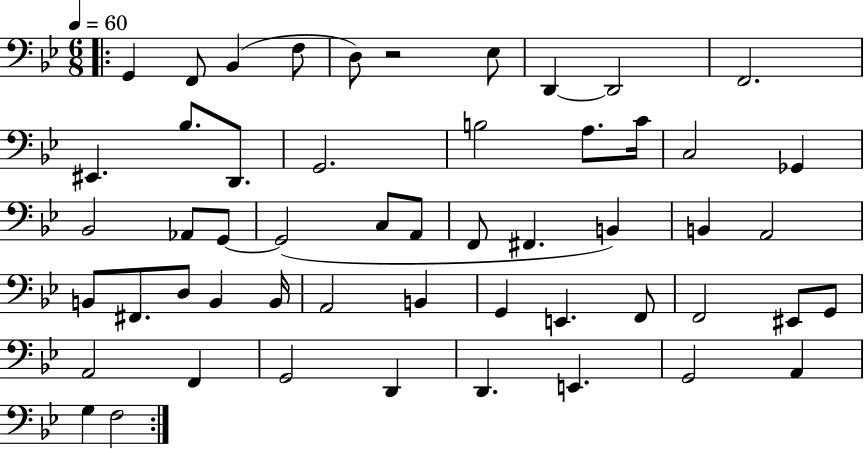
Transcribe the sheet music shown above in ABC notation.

X:1
T:
M:6/8
L:1/8
Q:1/4=60
K:Bb clef=bass
|: G,,2 F,, (B,,2 F, | D,) z4 E, | D,,2- D,,4 | F,,6 |
^E,,3 B,3/2 D,,3/2 | G,,6 | =B,4 A,3/2 C/2 | C,4 _G,,2 |
B,,4 _A,, G,,- | (G,,4 C, A,, | F,, ^F,,3 =B,,2) | =B,,2 A,,4 |
=B,, ^F,,3/2 D, =B,,2 =B,,/2 | A,,4 =B,,2 | G,,2 =E,,3 F,, | F,,4 ^E,, G,, |
A,,4 F,,2 | G,,4 D,,2 | D,,3 =E,,3 | G,,4 A,,2 |
G,2 F,4 :|